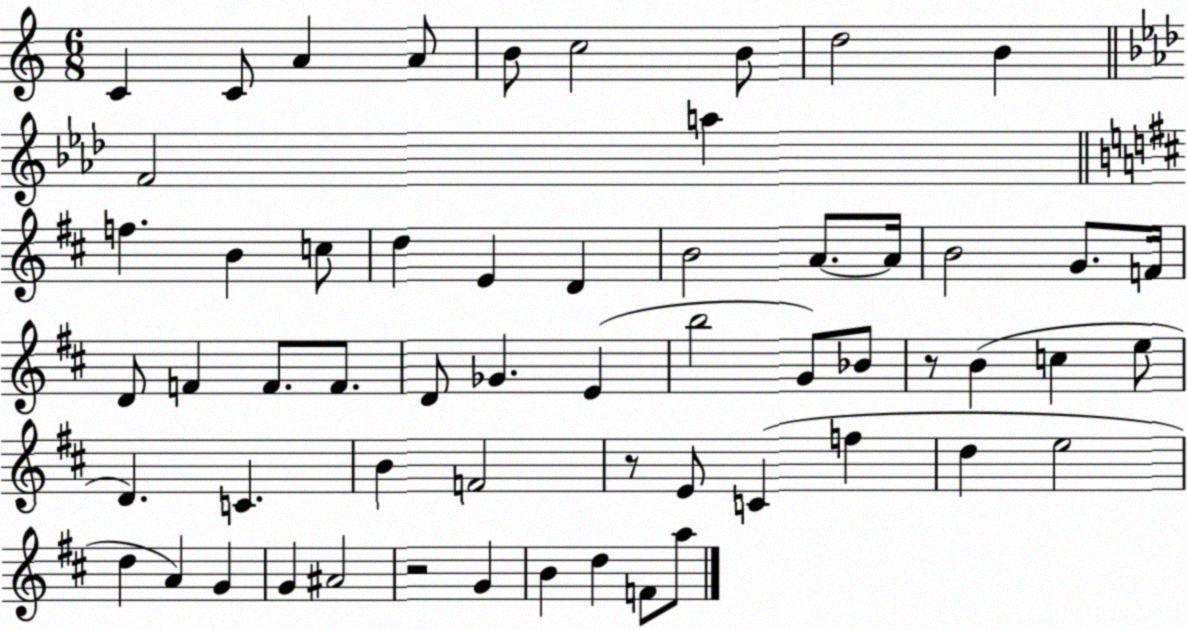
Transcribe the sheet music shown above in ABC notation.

X:1
T:
M:6/8
L:1/8
K:C
C2 C A2 A | B c4 B | d4 B2 ||
K:Ab
F4 =a2 ||
K:D
=f3 B2 =c | d2 E2 D2 | B4 A3/2- A/2 | B4 G3/2 =F/2 |
D =F2 =F3/2 =F3/2 | D _G3 (E2 | b4 G) _B | z (B2 =c2 e |
D3) =C3 | B2 =F4 | z E (=C2 =f2 | d2 e4 |
d2 A2) G2 | G2 ^A4 | z4 G2 | B2 d2 =F a |]